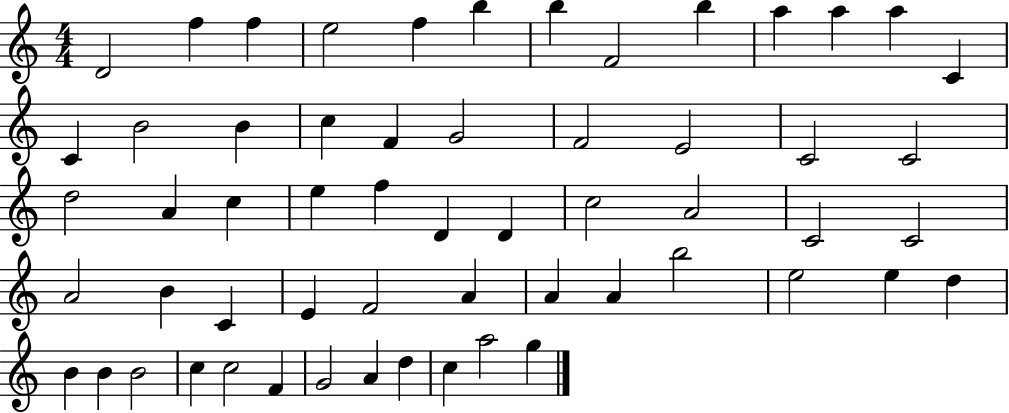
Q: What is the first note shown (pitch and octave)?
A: D4